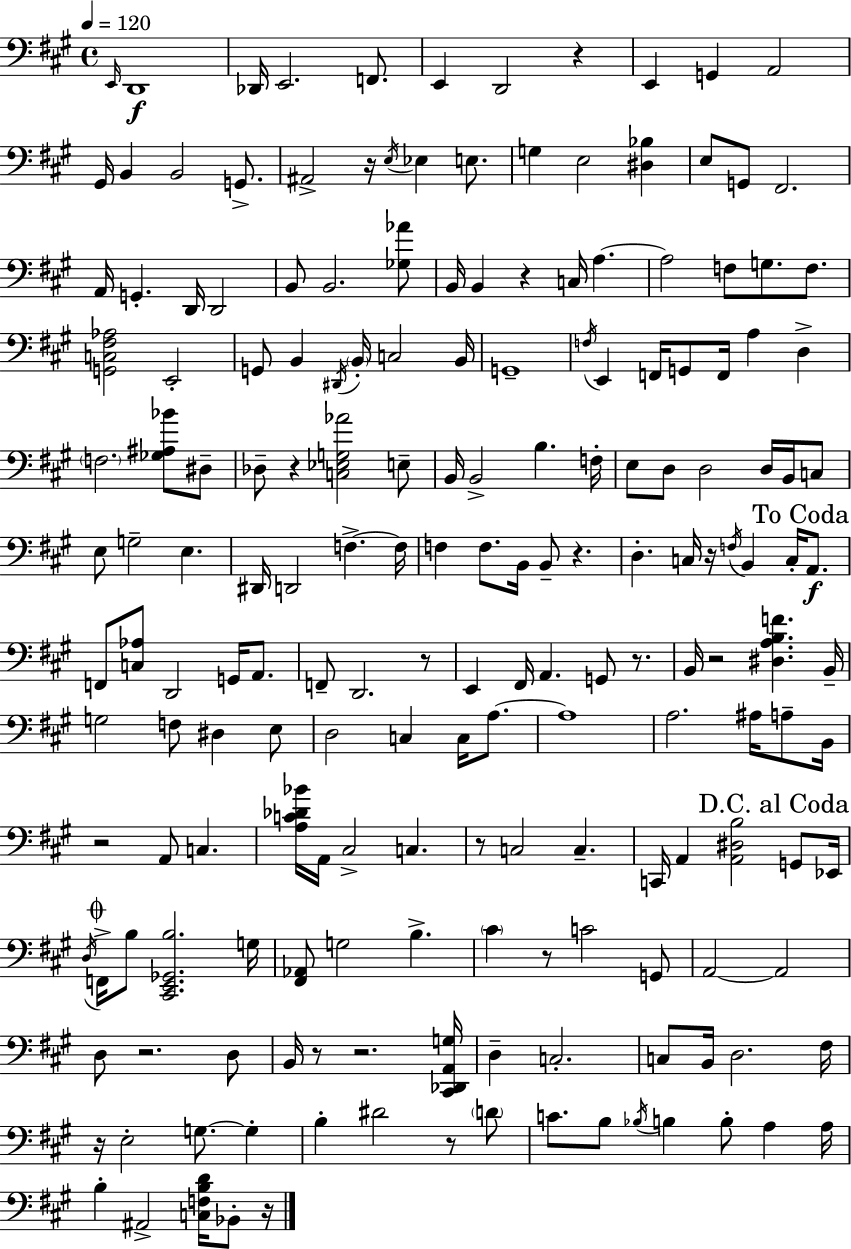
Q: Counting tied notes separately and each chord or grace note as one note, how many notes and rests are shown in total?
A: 186